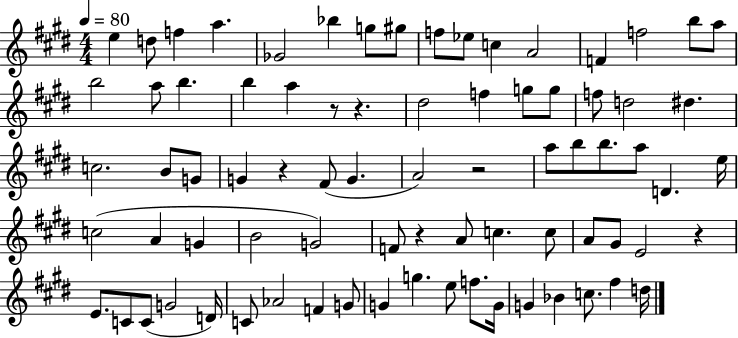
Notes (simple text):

E5/q D5/e F5/q A5/q. Gb4/h Bb5/q G5/e G#5/e F5/e Eb5/e C5/q A4/h F4/q F5/h B5/e A5/e B5/h A5/e B5/q. B5/q A5/q R/e R/q. D#5/h F5/q G5/e G5/e F5/e D5/h D#5/q. C5/h. B4/e G4/e G4/q R/q F#4/e G4/q. A4/h R/h A5/e B5/e B5/e. A5/e D4/q. E5/s C5/h A4/q G4/q B4/h G4/h F4/e R/q A4/e C5/q. C5/e A4/e G#4/e E4/h R/q E4/e. C4/e C4/e G4/h D4/s C4/e Ab4/h F4/q G4/e G4/q G5/q. E5/e F5/e. G4/s G4/q Bb4/q C5/e. F#5/q D5/s